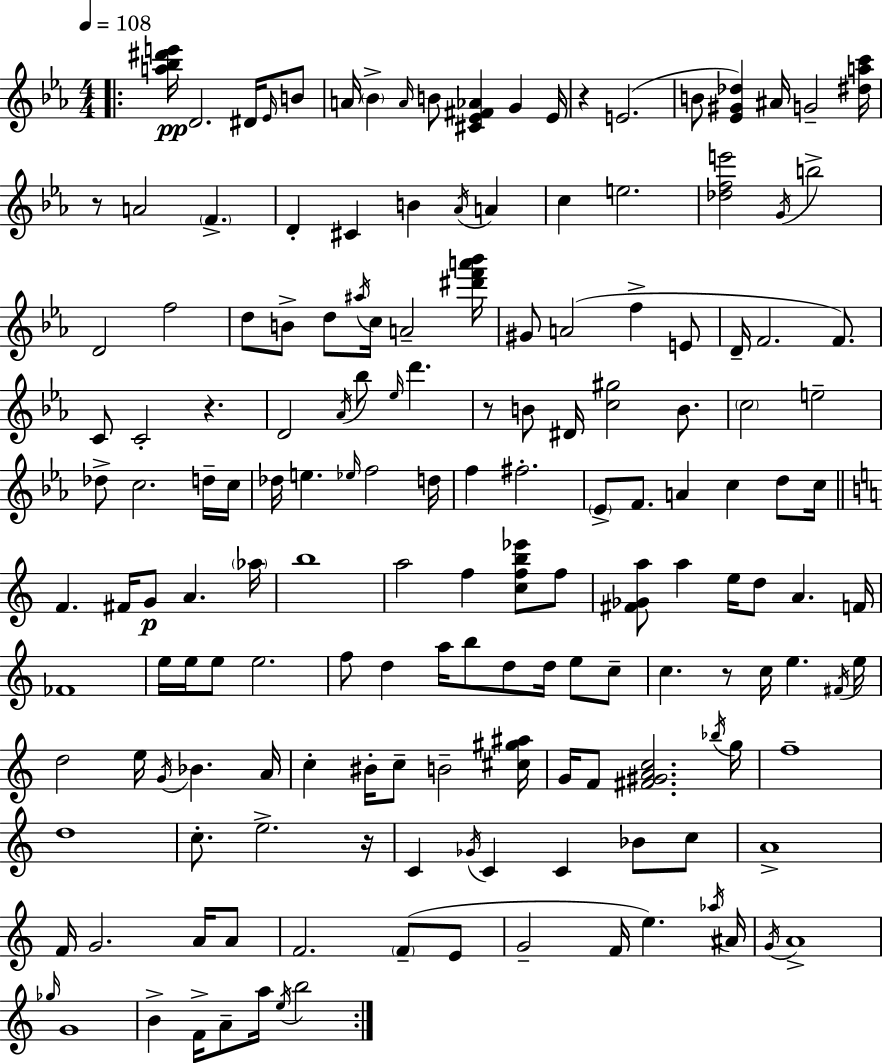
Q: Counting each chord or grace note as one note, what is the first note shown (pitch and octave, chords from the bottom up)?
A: [A5,Bb5,D#6,E6]